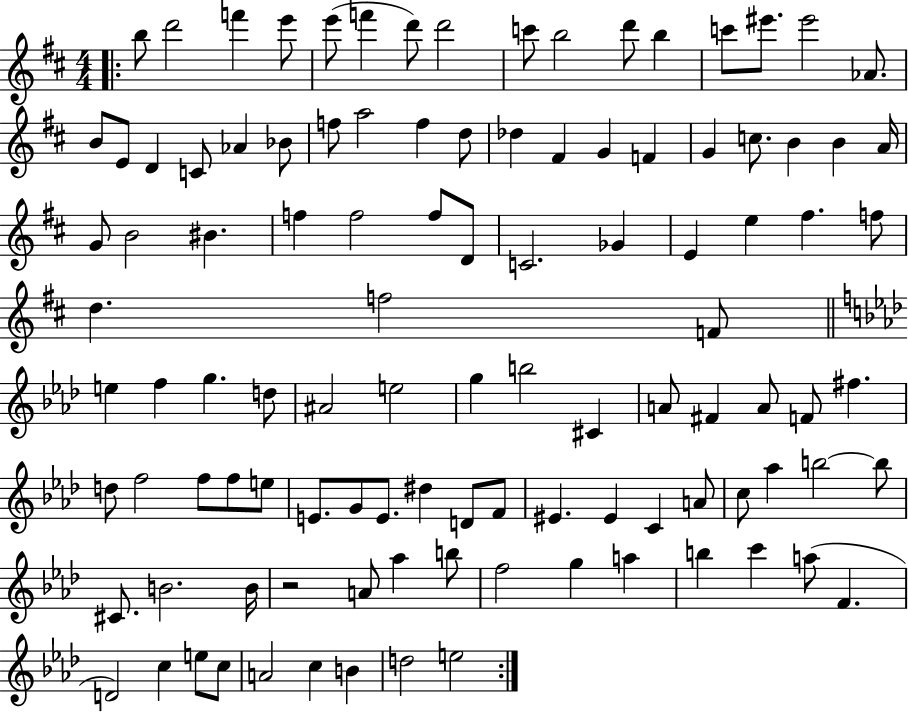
B5/e D6/h F6/q E6/e E6/e F6/q D6/e D6/h C6/e B5/h D6/e B5/q C6/e E#6/e. E#6/h Ab4/e. B4/e E4/e D4/q C4/e Ab4/q Bb4/e F5/e A5/h F5/q D5/e Db5/q F#4/q G4/q F4/q G4/q C5/e. B4/q B4/q A4/s G4/e B4/h B#4/q. F5/q F5/h F5/e D4/e C4/h. Gb4/q E4/q E5/q F#5/q. F5/e D5/q. F5/h F4/e E5/q F5/q G5/q. D5/e A#4/h E5/h G5/q B5/h C#4/q A4/e F#4/q A4/e F4/e F#5/q. D5/e F5/h F5/e F5/e E5/e E4/e. G4/e E4/e. D#5/q D4/e F4/e E#4/q. E#4/q C4/q A4/e C5/e Ab5/q B5/h B5/e C#4/e. B4/h. B4/s R/h A4/e Ab5/q B5/e F5/h G5/q A5/q B5/q C6/q A5/e F4/q. D4/h C5/q E5/e C5/e A4/h C5/q B4/q D5/h E5/h